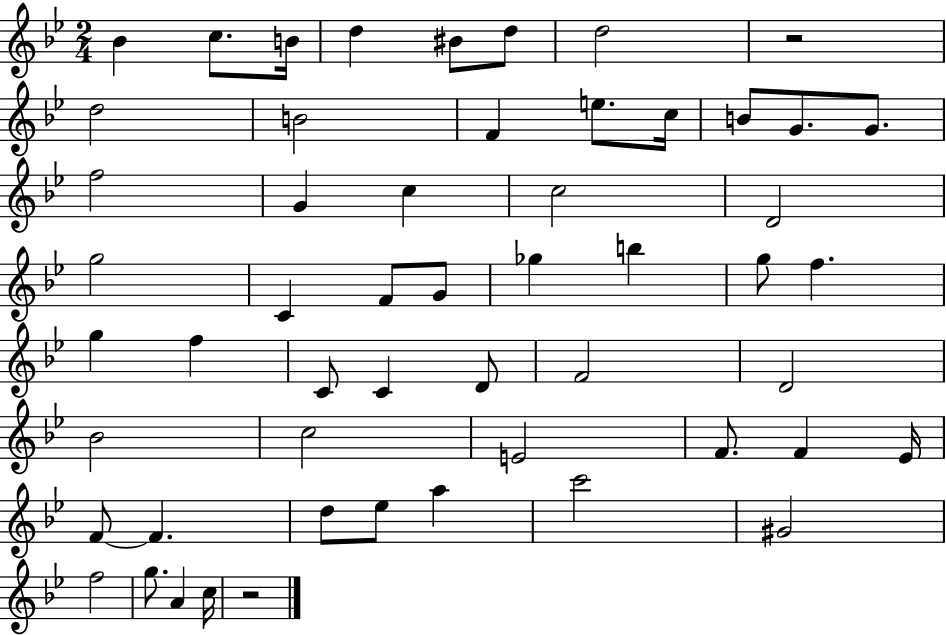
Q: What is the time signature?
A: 2/4